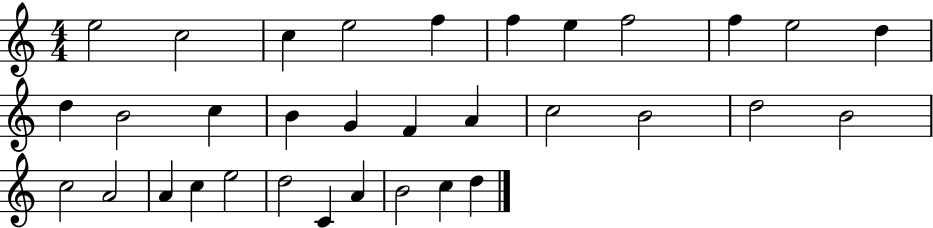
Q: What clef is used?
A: treble